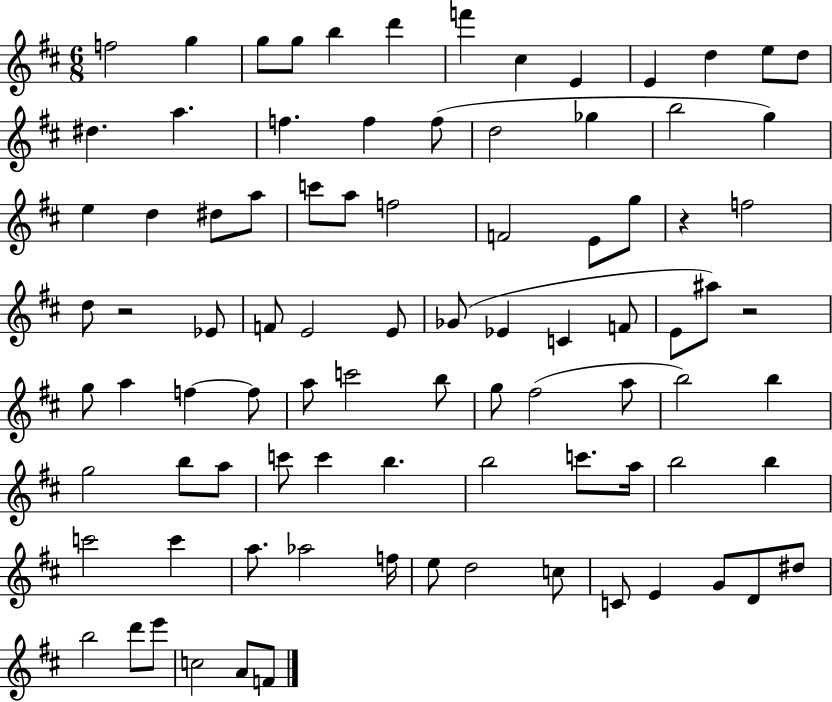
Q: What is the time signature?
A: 6/8